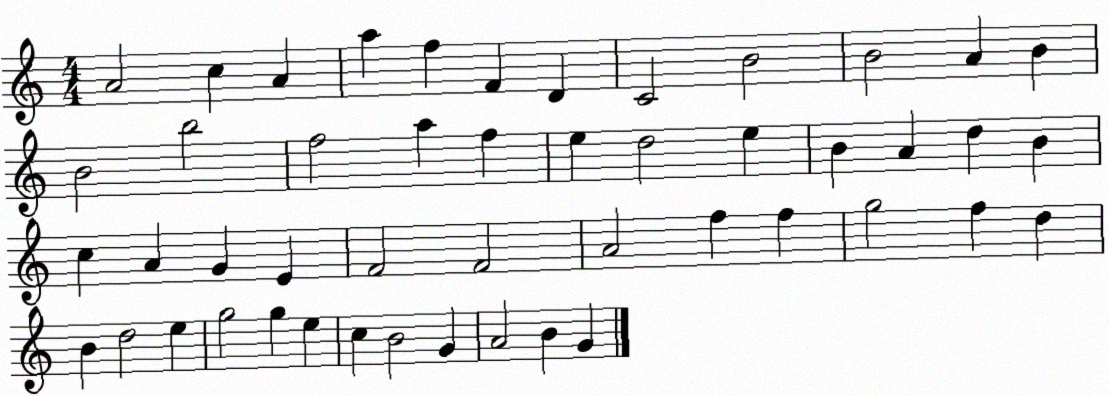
X:1
T:
M:4/4
L:1/8
K:C
A4 c2 A2 | a2 f2 F2 D2 | C4 B4 | B4 A2 B2 |
B4 b4 | f4 a2 f2 | e2 d4 e2 | B2 A2 d2 B2 |
c2 A2 G2 E2 | F4 F4 | A4 f2 f2 | g4 f2 d2 |
B2 d4 e2 | g4 g2 e2 | c2 B4 G2 | A4 B2 G2 |]